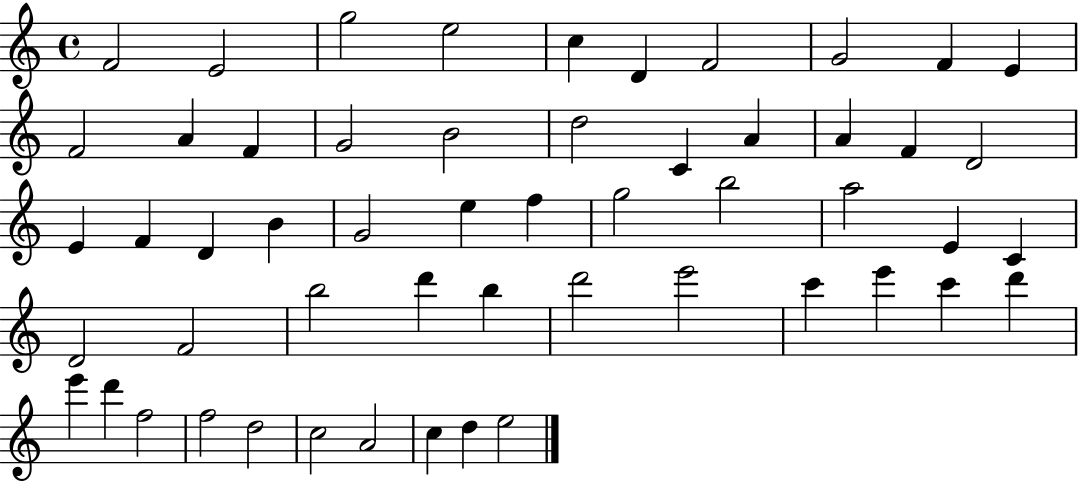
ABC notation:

X:1
T:
M:C
L:1/8
K:C
F4 E4 | g4 e4 | c2 D2 F4 | G4 F2 E2 |
F4 A2 F2 | G4 B4 | d4 C2 A2 | A2 F2 D4 |
E2 F2 D2 B2 | G4 e2 f2 | g4 b4 | a4 E2 C2 |
D4 F4 | b4 d'2 b2 | d'4 e'4 | c'2 e'2 c'2 d'2 |
e'2 d'2 f4 | f4 d4 | c4 A4 | c2 d2 e4 |]